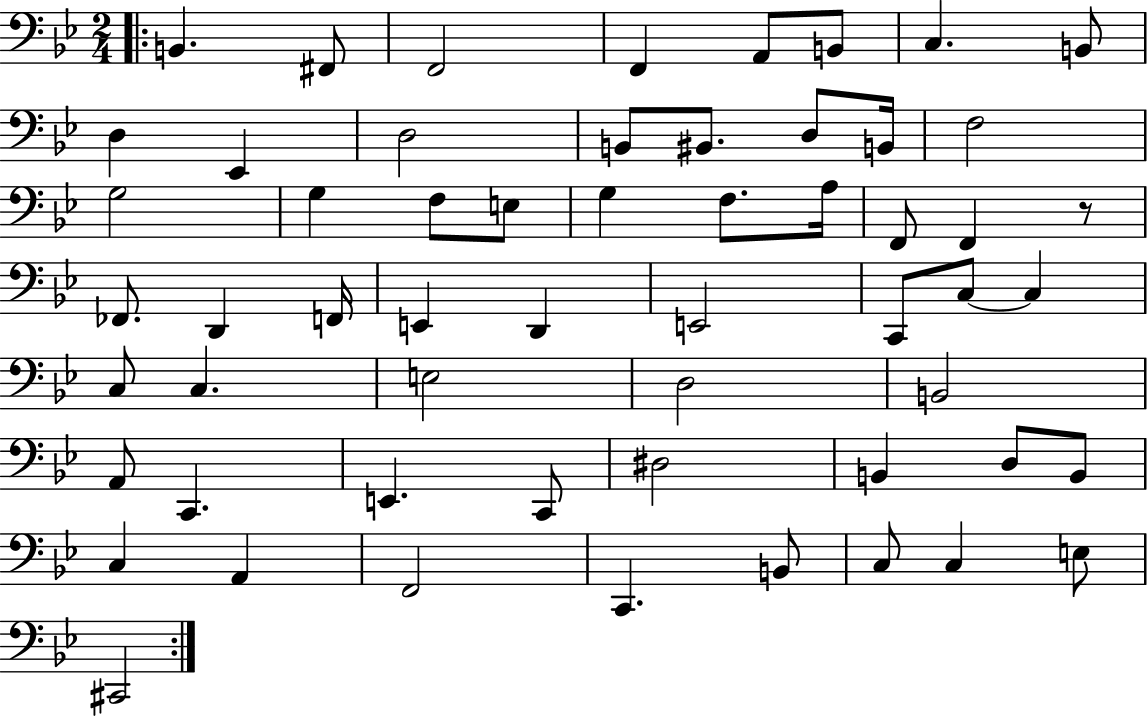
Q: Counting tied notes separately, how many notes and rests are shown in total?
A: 57